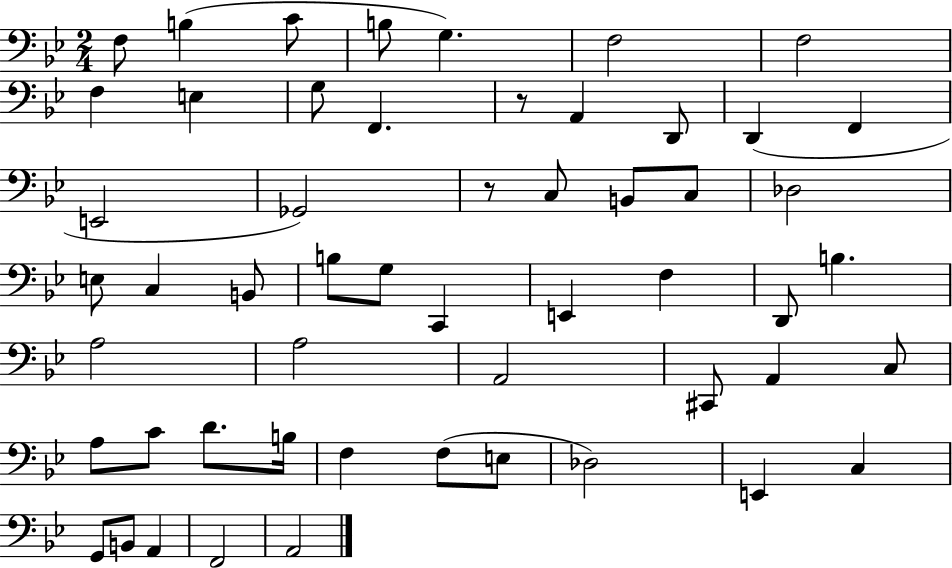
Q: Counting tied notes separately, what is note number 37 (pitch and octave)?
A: C3